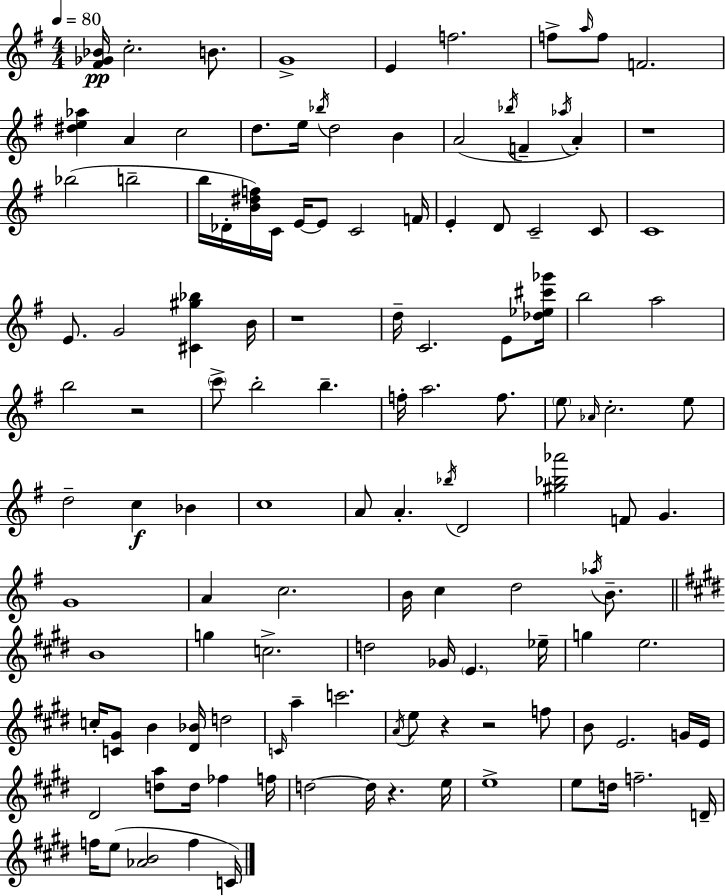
{
  \clef treble
  \numericTimeSignature
  \time 4/4
  \key g \major
  \tempo 4 = 80
  <fis' ges' bes'>16\pp c''2.-. b'8. | g'1-> | e'4 f''2. | f''8-> \grace { a''16 } f''8 f'2. | \break <dis'' e'' aes''>4 a'4 c''2 | d''8. e''16 \acciaccatura { bes''16 } d''2 b'4 | a'2( \acciaccatura { bes''16 } f'4-- \acciaccatura { aes''16 } a'4-.) | r1 | \break bes''2( b''2-- | b''16 des'16-. <b' dis'' f''>16) c'16 e'16~ e'8 c'2 f'16 | e'4-. d'8 c'2-- c'8 | c'1 | \break e'8. g'2 <cis' gis'' bes''>4 b'16 | r1 | d''16-- c'2. e'8 <des'' ees'' cis''' ges'''>16 | b''2 a''2 | \break b''2 r2 | \parenthesize c'''8-> b''2-. b''4.-- | f''16-. a''2. f''8. | \parenthesize e''8 \grace { aes'16 } c''2.-. e''8 | \break d''2-- c''4\f bes'4 | c''1 | a'8 a'4.-. \acciaccatura { bes''16 } d'2 | <gis'' bes'' aes'''>2 f'8 g'4. | \break g'1 | a'4 c''2. | b'16 c''4 d''2 \acciaccatura { aes''16 } b'8.-- | \bar "||" \break \key e \major b'1 | g''4 c''2.-> | d''2 ges'16 \parenthesize e'4. ees''16-- | g''4 e''2. | \break c''16-. <c' gis'>8 b'4 <dis' bes'>16 d''2 | \grace { c'16 } a''4-- c'''2. | \acciaccatura { a'16 } e''8 r4 r2 f''8 | b'8 e'2. g'16 e'16 | \break dis'2 <d'' a''>8 d''16 fes''4 f''16 | d''2~ d''16 r4. e''16 | e''1-> | e''8 d''16 f''2.-- d'16-- | \break f''16 e''8( <aes' b'>2 f''4 c'16) | \bar "|."
}